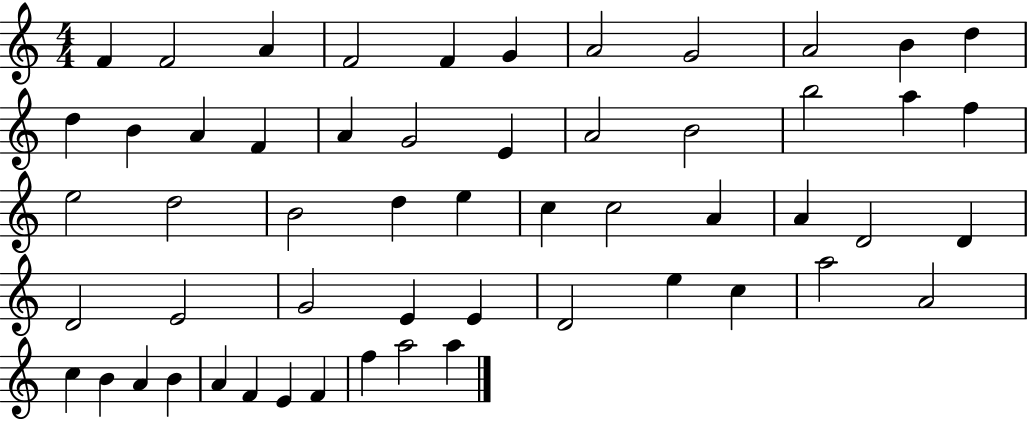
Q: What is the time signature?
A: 4/4